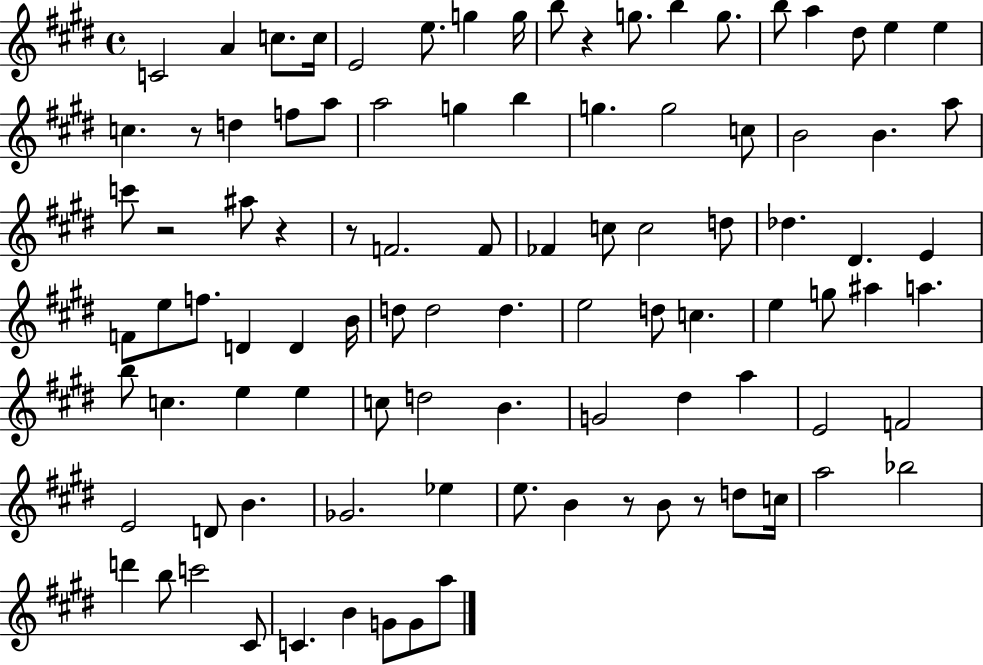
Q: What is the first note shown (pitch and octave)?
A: C4